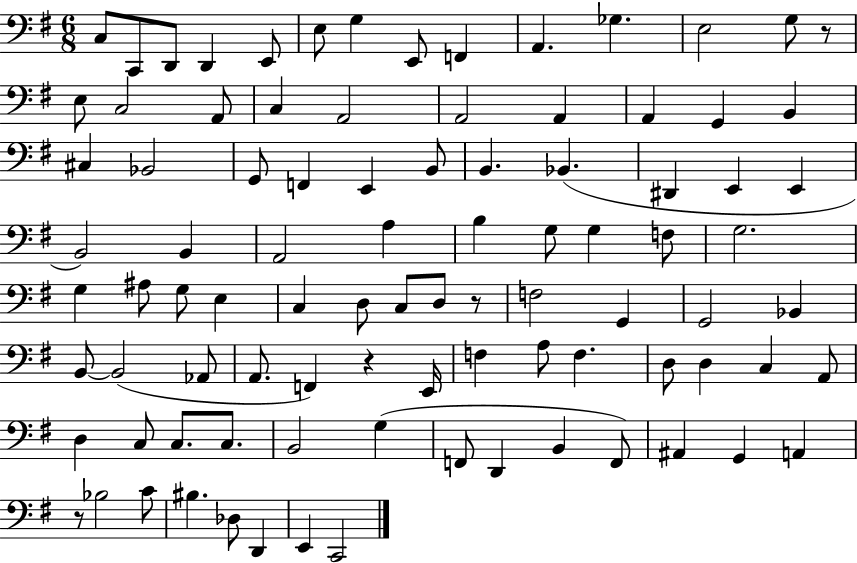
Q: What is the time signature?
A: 6/8